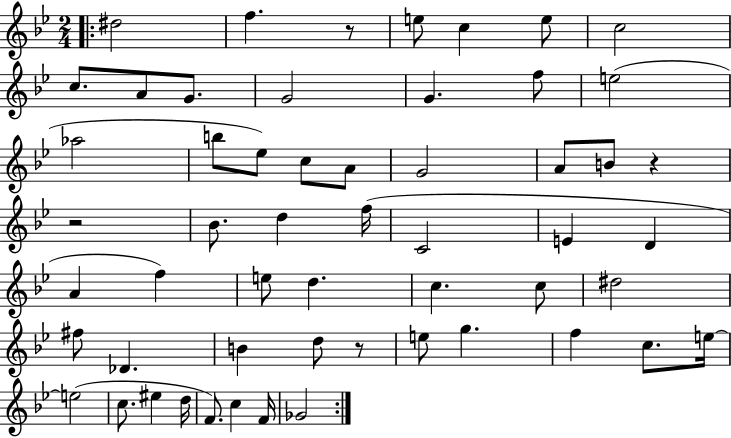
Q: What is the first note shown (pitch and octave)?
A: D#5